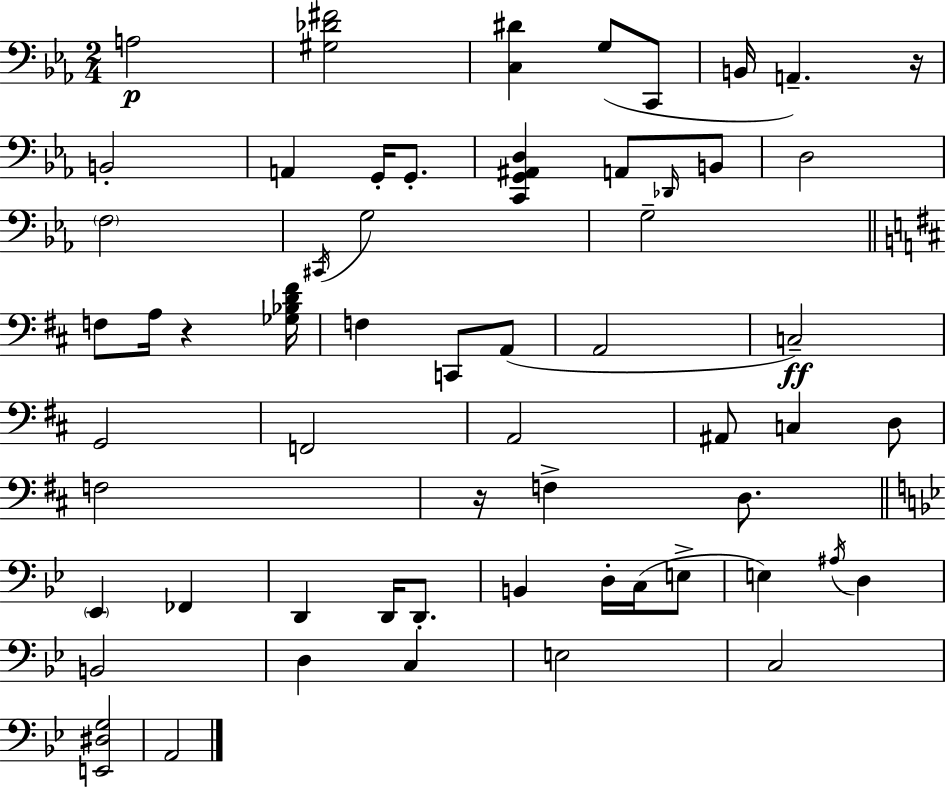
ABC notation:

X:1
T:
M:2/4
L:1/8
K:Eb clef=bass
!p!=A,4 | [^G,_D^F]4 | [C,^D]2 (G, C,, | =B,,/2 !tenuto!=A,,3) z/2 |
.=B,,4 | =A,,2 .G,,/2 .G,,3/2 | [C,,G,,^A,,D,]2 =A,, {_D,,/2} =B,, | D,4 |
F,4 | {/^C,,/2} G,4 | !tenuto!G,4 ||
K:Bm clef=bass
=F, A,/2 z2 [_G,_B,D^F]/2 | =F,2 =C,, (A,, | A,,4 | !ff!!tenuto!=C,4) |
G,,4 | =F,,4 | A,,4 | ^A,, =C,2 D, |
=F,4 | z/2 !accent!=F,2 D,3/2 ||
K:Bb clef=bass
E,,2 _F,,2 | D,,2 D,,/2 .D,,3/2 | =B,,2 .D,/2 (C,/2 !accent!=E, | =E,2) {/^A,/2} D,2 |
=B,,4 | D,2 C,2 | =E,4 | C,4 |
[=E,,^D,G,]4 | A,,4 |]